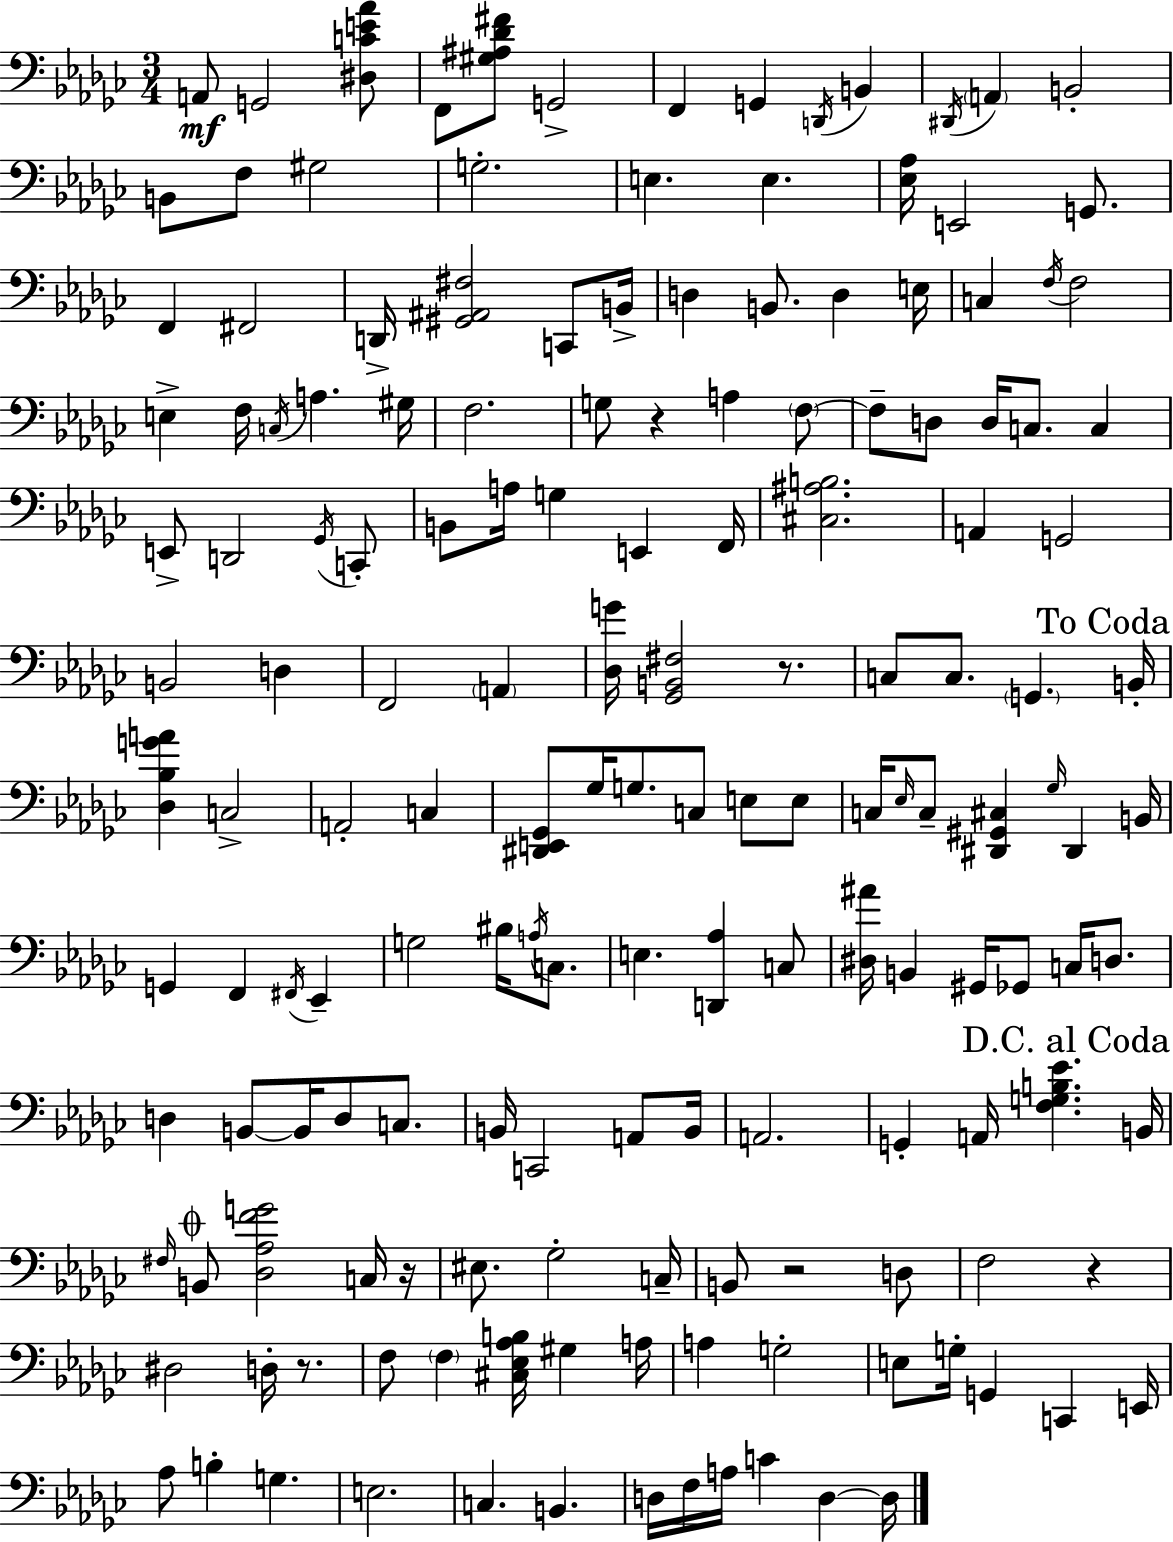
X:1
T:
M:3/4
L:1/8
K:Ebm clef=bass
!mf!=A,, =G,,4 [^D,=C=E_A] | F,, [^G,^A,D^F] !accent!=G,,4 | F,,2 =G,,2 {/=D,,/2} =B,,2 | {/^D,,/2} =A,,2 .=B,,4 |
=B,, F, ^G,4 | .=G,6 | =E,3 =E,3 | [E,A,]/2 =E,,4 =G,,3/2 |
F,,2 ^F,,4 | !accent!=D,,/2 [^G,,^A,,^F,]4 =C,, !accent!=B,,/2 | =D,2 =B,,3/2 =D,2 =E,/2 | =C,2 {/F,/2} F,4 |
!accent!=E,2 F,/2 {/=C,/2} =A,3 ^G,/2 | F,6 | =G, z2 =A,2 F,- | !tenuto!F, =D, =D,/2 =C,3/2 =C,2 |
!accent!=E,, =D,,4 {/G,,/2} .=C,, | =B,, =A,/2 =G,2 =E,,2 F,,/2 | [^C,^A,=B,]6 | =A,,2 =G,,4 |
=B,,4 =D,2 | F,,4 =A,,2 | [D,=G]/2 [_G,,=B,,^F,]4 z3/2 | =C, =C,3/2 =G,,3 .=B,,/2 "^To Coda"|
[D,B,=G=A]2 !accent!=C,4 | .=A,,4 =C,2 | [^D,,=E,,G,,] G,/2 =G,3/2 =C, =E, =E, | =C,/2 {E,/2} !tenuto!=C, [^D,,^G,,^C,]2 {_G,/2} ^D,,2 =B,,/2 |
=G,,2 F,,2 {/^F,,/2} !tenuto!E,,2 | =G,4 ^B,/2 {/=A,/2} =C,3/2 | =E,3 [=D,,A,]2 =C, | [^D,^A]/2 =B,,2 ^G,,/2 _G,, =C,/2 =D,3/2 |
=D,2 =B,,- =B,,/2 =D, =C,3/2 | =B,,/2 =C,,4 =A,, =B,,/2 | =A,,6 | .=G,,2 =A,,/2 [F,=G,=B,E]3 =B,,/2 "^D.C. al Coda"|
{^F,/2} !coda!=B,, [D,A,=F=G]4 =C,/2 z/2 | ^E,3/2 .G,4 !tenuto!=C,/2 | =B,, z4 =D, | F,4 z2 |
^D,4 .=D,/2 z3/2 | F, F,2 [^C,E,A,=B,]/2 ^G,2 =A,/2 | =A,2 .=G,4 | =E, .=G,/2 =G,,2 =C,,2 =E,,/2 |
A, .=B,2 =G,3 | =E,6 | =C,3 =B,,3 | =D,/2 F,/2 =A,/2 =C2 =D,2- =D,/2 |]